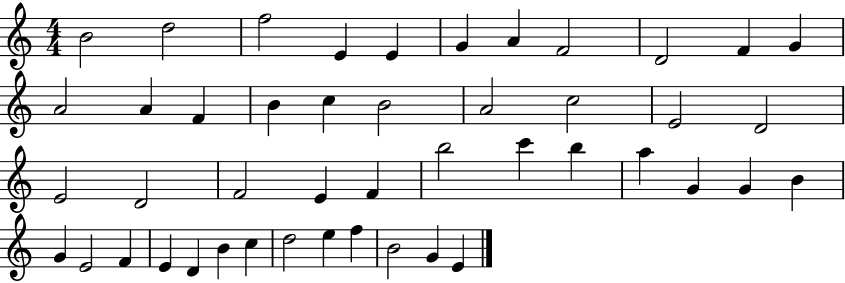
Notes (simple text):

B4/h D5/h F5/h E4/q E4/q G4/q A4/q F4/h D4/h F4/q G4/q A4/h A4/q F4/q B4/q C5/q B4/h A4/h C5/h E4/h D4/h E4/h D4/h F4/h E4/q F4/q B5/h C6/q B5/q A5/q G4/q G4/q B4/q G4/q E4/h F4/q E4/q D4/q B4/q C5/q D5/h E5/q F5/q B4/h G4/q E4/q